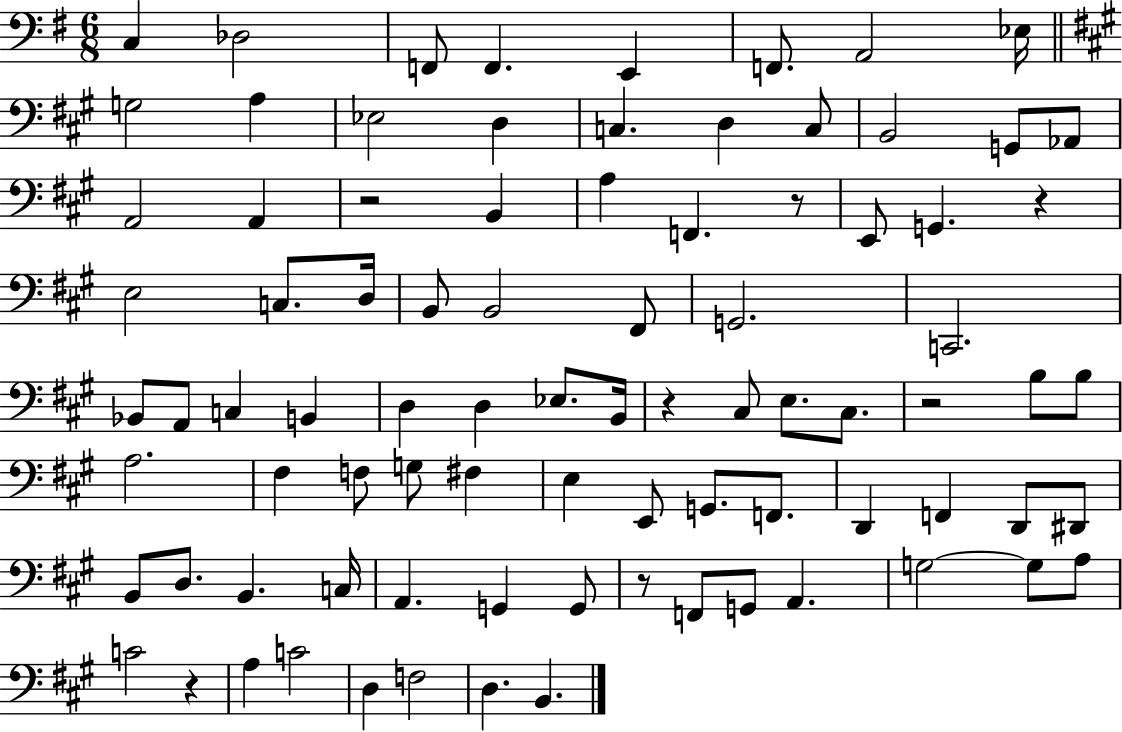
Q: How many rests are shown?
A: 7